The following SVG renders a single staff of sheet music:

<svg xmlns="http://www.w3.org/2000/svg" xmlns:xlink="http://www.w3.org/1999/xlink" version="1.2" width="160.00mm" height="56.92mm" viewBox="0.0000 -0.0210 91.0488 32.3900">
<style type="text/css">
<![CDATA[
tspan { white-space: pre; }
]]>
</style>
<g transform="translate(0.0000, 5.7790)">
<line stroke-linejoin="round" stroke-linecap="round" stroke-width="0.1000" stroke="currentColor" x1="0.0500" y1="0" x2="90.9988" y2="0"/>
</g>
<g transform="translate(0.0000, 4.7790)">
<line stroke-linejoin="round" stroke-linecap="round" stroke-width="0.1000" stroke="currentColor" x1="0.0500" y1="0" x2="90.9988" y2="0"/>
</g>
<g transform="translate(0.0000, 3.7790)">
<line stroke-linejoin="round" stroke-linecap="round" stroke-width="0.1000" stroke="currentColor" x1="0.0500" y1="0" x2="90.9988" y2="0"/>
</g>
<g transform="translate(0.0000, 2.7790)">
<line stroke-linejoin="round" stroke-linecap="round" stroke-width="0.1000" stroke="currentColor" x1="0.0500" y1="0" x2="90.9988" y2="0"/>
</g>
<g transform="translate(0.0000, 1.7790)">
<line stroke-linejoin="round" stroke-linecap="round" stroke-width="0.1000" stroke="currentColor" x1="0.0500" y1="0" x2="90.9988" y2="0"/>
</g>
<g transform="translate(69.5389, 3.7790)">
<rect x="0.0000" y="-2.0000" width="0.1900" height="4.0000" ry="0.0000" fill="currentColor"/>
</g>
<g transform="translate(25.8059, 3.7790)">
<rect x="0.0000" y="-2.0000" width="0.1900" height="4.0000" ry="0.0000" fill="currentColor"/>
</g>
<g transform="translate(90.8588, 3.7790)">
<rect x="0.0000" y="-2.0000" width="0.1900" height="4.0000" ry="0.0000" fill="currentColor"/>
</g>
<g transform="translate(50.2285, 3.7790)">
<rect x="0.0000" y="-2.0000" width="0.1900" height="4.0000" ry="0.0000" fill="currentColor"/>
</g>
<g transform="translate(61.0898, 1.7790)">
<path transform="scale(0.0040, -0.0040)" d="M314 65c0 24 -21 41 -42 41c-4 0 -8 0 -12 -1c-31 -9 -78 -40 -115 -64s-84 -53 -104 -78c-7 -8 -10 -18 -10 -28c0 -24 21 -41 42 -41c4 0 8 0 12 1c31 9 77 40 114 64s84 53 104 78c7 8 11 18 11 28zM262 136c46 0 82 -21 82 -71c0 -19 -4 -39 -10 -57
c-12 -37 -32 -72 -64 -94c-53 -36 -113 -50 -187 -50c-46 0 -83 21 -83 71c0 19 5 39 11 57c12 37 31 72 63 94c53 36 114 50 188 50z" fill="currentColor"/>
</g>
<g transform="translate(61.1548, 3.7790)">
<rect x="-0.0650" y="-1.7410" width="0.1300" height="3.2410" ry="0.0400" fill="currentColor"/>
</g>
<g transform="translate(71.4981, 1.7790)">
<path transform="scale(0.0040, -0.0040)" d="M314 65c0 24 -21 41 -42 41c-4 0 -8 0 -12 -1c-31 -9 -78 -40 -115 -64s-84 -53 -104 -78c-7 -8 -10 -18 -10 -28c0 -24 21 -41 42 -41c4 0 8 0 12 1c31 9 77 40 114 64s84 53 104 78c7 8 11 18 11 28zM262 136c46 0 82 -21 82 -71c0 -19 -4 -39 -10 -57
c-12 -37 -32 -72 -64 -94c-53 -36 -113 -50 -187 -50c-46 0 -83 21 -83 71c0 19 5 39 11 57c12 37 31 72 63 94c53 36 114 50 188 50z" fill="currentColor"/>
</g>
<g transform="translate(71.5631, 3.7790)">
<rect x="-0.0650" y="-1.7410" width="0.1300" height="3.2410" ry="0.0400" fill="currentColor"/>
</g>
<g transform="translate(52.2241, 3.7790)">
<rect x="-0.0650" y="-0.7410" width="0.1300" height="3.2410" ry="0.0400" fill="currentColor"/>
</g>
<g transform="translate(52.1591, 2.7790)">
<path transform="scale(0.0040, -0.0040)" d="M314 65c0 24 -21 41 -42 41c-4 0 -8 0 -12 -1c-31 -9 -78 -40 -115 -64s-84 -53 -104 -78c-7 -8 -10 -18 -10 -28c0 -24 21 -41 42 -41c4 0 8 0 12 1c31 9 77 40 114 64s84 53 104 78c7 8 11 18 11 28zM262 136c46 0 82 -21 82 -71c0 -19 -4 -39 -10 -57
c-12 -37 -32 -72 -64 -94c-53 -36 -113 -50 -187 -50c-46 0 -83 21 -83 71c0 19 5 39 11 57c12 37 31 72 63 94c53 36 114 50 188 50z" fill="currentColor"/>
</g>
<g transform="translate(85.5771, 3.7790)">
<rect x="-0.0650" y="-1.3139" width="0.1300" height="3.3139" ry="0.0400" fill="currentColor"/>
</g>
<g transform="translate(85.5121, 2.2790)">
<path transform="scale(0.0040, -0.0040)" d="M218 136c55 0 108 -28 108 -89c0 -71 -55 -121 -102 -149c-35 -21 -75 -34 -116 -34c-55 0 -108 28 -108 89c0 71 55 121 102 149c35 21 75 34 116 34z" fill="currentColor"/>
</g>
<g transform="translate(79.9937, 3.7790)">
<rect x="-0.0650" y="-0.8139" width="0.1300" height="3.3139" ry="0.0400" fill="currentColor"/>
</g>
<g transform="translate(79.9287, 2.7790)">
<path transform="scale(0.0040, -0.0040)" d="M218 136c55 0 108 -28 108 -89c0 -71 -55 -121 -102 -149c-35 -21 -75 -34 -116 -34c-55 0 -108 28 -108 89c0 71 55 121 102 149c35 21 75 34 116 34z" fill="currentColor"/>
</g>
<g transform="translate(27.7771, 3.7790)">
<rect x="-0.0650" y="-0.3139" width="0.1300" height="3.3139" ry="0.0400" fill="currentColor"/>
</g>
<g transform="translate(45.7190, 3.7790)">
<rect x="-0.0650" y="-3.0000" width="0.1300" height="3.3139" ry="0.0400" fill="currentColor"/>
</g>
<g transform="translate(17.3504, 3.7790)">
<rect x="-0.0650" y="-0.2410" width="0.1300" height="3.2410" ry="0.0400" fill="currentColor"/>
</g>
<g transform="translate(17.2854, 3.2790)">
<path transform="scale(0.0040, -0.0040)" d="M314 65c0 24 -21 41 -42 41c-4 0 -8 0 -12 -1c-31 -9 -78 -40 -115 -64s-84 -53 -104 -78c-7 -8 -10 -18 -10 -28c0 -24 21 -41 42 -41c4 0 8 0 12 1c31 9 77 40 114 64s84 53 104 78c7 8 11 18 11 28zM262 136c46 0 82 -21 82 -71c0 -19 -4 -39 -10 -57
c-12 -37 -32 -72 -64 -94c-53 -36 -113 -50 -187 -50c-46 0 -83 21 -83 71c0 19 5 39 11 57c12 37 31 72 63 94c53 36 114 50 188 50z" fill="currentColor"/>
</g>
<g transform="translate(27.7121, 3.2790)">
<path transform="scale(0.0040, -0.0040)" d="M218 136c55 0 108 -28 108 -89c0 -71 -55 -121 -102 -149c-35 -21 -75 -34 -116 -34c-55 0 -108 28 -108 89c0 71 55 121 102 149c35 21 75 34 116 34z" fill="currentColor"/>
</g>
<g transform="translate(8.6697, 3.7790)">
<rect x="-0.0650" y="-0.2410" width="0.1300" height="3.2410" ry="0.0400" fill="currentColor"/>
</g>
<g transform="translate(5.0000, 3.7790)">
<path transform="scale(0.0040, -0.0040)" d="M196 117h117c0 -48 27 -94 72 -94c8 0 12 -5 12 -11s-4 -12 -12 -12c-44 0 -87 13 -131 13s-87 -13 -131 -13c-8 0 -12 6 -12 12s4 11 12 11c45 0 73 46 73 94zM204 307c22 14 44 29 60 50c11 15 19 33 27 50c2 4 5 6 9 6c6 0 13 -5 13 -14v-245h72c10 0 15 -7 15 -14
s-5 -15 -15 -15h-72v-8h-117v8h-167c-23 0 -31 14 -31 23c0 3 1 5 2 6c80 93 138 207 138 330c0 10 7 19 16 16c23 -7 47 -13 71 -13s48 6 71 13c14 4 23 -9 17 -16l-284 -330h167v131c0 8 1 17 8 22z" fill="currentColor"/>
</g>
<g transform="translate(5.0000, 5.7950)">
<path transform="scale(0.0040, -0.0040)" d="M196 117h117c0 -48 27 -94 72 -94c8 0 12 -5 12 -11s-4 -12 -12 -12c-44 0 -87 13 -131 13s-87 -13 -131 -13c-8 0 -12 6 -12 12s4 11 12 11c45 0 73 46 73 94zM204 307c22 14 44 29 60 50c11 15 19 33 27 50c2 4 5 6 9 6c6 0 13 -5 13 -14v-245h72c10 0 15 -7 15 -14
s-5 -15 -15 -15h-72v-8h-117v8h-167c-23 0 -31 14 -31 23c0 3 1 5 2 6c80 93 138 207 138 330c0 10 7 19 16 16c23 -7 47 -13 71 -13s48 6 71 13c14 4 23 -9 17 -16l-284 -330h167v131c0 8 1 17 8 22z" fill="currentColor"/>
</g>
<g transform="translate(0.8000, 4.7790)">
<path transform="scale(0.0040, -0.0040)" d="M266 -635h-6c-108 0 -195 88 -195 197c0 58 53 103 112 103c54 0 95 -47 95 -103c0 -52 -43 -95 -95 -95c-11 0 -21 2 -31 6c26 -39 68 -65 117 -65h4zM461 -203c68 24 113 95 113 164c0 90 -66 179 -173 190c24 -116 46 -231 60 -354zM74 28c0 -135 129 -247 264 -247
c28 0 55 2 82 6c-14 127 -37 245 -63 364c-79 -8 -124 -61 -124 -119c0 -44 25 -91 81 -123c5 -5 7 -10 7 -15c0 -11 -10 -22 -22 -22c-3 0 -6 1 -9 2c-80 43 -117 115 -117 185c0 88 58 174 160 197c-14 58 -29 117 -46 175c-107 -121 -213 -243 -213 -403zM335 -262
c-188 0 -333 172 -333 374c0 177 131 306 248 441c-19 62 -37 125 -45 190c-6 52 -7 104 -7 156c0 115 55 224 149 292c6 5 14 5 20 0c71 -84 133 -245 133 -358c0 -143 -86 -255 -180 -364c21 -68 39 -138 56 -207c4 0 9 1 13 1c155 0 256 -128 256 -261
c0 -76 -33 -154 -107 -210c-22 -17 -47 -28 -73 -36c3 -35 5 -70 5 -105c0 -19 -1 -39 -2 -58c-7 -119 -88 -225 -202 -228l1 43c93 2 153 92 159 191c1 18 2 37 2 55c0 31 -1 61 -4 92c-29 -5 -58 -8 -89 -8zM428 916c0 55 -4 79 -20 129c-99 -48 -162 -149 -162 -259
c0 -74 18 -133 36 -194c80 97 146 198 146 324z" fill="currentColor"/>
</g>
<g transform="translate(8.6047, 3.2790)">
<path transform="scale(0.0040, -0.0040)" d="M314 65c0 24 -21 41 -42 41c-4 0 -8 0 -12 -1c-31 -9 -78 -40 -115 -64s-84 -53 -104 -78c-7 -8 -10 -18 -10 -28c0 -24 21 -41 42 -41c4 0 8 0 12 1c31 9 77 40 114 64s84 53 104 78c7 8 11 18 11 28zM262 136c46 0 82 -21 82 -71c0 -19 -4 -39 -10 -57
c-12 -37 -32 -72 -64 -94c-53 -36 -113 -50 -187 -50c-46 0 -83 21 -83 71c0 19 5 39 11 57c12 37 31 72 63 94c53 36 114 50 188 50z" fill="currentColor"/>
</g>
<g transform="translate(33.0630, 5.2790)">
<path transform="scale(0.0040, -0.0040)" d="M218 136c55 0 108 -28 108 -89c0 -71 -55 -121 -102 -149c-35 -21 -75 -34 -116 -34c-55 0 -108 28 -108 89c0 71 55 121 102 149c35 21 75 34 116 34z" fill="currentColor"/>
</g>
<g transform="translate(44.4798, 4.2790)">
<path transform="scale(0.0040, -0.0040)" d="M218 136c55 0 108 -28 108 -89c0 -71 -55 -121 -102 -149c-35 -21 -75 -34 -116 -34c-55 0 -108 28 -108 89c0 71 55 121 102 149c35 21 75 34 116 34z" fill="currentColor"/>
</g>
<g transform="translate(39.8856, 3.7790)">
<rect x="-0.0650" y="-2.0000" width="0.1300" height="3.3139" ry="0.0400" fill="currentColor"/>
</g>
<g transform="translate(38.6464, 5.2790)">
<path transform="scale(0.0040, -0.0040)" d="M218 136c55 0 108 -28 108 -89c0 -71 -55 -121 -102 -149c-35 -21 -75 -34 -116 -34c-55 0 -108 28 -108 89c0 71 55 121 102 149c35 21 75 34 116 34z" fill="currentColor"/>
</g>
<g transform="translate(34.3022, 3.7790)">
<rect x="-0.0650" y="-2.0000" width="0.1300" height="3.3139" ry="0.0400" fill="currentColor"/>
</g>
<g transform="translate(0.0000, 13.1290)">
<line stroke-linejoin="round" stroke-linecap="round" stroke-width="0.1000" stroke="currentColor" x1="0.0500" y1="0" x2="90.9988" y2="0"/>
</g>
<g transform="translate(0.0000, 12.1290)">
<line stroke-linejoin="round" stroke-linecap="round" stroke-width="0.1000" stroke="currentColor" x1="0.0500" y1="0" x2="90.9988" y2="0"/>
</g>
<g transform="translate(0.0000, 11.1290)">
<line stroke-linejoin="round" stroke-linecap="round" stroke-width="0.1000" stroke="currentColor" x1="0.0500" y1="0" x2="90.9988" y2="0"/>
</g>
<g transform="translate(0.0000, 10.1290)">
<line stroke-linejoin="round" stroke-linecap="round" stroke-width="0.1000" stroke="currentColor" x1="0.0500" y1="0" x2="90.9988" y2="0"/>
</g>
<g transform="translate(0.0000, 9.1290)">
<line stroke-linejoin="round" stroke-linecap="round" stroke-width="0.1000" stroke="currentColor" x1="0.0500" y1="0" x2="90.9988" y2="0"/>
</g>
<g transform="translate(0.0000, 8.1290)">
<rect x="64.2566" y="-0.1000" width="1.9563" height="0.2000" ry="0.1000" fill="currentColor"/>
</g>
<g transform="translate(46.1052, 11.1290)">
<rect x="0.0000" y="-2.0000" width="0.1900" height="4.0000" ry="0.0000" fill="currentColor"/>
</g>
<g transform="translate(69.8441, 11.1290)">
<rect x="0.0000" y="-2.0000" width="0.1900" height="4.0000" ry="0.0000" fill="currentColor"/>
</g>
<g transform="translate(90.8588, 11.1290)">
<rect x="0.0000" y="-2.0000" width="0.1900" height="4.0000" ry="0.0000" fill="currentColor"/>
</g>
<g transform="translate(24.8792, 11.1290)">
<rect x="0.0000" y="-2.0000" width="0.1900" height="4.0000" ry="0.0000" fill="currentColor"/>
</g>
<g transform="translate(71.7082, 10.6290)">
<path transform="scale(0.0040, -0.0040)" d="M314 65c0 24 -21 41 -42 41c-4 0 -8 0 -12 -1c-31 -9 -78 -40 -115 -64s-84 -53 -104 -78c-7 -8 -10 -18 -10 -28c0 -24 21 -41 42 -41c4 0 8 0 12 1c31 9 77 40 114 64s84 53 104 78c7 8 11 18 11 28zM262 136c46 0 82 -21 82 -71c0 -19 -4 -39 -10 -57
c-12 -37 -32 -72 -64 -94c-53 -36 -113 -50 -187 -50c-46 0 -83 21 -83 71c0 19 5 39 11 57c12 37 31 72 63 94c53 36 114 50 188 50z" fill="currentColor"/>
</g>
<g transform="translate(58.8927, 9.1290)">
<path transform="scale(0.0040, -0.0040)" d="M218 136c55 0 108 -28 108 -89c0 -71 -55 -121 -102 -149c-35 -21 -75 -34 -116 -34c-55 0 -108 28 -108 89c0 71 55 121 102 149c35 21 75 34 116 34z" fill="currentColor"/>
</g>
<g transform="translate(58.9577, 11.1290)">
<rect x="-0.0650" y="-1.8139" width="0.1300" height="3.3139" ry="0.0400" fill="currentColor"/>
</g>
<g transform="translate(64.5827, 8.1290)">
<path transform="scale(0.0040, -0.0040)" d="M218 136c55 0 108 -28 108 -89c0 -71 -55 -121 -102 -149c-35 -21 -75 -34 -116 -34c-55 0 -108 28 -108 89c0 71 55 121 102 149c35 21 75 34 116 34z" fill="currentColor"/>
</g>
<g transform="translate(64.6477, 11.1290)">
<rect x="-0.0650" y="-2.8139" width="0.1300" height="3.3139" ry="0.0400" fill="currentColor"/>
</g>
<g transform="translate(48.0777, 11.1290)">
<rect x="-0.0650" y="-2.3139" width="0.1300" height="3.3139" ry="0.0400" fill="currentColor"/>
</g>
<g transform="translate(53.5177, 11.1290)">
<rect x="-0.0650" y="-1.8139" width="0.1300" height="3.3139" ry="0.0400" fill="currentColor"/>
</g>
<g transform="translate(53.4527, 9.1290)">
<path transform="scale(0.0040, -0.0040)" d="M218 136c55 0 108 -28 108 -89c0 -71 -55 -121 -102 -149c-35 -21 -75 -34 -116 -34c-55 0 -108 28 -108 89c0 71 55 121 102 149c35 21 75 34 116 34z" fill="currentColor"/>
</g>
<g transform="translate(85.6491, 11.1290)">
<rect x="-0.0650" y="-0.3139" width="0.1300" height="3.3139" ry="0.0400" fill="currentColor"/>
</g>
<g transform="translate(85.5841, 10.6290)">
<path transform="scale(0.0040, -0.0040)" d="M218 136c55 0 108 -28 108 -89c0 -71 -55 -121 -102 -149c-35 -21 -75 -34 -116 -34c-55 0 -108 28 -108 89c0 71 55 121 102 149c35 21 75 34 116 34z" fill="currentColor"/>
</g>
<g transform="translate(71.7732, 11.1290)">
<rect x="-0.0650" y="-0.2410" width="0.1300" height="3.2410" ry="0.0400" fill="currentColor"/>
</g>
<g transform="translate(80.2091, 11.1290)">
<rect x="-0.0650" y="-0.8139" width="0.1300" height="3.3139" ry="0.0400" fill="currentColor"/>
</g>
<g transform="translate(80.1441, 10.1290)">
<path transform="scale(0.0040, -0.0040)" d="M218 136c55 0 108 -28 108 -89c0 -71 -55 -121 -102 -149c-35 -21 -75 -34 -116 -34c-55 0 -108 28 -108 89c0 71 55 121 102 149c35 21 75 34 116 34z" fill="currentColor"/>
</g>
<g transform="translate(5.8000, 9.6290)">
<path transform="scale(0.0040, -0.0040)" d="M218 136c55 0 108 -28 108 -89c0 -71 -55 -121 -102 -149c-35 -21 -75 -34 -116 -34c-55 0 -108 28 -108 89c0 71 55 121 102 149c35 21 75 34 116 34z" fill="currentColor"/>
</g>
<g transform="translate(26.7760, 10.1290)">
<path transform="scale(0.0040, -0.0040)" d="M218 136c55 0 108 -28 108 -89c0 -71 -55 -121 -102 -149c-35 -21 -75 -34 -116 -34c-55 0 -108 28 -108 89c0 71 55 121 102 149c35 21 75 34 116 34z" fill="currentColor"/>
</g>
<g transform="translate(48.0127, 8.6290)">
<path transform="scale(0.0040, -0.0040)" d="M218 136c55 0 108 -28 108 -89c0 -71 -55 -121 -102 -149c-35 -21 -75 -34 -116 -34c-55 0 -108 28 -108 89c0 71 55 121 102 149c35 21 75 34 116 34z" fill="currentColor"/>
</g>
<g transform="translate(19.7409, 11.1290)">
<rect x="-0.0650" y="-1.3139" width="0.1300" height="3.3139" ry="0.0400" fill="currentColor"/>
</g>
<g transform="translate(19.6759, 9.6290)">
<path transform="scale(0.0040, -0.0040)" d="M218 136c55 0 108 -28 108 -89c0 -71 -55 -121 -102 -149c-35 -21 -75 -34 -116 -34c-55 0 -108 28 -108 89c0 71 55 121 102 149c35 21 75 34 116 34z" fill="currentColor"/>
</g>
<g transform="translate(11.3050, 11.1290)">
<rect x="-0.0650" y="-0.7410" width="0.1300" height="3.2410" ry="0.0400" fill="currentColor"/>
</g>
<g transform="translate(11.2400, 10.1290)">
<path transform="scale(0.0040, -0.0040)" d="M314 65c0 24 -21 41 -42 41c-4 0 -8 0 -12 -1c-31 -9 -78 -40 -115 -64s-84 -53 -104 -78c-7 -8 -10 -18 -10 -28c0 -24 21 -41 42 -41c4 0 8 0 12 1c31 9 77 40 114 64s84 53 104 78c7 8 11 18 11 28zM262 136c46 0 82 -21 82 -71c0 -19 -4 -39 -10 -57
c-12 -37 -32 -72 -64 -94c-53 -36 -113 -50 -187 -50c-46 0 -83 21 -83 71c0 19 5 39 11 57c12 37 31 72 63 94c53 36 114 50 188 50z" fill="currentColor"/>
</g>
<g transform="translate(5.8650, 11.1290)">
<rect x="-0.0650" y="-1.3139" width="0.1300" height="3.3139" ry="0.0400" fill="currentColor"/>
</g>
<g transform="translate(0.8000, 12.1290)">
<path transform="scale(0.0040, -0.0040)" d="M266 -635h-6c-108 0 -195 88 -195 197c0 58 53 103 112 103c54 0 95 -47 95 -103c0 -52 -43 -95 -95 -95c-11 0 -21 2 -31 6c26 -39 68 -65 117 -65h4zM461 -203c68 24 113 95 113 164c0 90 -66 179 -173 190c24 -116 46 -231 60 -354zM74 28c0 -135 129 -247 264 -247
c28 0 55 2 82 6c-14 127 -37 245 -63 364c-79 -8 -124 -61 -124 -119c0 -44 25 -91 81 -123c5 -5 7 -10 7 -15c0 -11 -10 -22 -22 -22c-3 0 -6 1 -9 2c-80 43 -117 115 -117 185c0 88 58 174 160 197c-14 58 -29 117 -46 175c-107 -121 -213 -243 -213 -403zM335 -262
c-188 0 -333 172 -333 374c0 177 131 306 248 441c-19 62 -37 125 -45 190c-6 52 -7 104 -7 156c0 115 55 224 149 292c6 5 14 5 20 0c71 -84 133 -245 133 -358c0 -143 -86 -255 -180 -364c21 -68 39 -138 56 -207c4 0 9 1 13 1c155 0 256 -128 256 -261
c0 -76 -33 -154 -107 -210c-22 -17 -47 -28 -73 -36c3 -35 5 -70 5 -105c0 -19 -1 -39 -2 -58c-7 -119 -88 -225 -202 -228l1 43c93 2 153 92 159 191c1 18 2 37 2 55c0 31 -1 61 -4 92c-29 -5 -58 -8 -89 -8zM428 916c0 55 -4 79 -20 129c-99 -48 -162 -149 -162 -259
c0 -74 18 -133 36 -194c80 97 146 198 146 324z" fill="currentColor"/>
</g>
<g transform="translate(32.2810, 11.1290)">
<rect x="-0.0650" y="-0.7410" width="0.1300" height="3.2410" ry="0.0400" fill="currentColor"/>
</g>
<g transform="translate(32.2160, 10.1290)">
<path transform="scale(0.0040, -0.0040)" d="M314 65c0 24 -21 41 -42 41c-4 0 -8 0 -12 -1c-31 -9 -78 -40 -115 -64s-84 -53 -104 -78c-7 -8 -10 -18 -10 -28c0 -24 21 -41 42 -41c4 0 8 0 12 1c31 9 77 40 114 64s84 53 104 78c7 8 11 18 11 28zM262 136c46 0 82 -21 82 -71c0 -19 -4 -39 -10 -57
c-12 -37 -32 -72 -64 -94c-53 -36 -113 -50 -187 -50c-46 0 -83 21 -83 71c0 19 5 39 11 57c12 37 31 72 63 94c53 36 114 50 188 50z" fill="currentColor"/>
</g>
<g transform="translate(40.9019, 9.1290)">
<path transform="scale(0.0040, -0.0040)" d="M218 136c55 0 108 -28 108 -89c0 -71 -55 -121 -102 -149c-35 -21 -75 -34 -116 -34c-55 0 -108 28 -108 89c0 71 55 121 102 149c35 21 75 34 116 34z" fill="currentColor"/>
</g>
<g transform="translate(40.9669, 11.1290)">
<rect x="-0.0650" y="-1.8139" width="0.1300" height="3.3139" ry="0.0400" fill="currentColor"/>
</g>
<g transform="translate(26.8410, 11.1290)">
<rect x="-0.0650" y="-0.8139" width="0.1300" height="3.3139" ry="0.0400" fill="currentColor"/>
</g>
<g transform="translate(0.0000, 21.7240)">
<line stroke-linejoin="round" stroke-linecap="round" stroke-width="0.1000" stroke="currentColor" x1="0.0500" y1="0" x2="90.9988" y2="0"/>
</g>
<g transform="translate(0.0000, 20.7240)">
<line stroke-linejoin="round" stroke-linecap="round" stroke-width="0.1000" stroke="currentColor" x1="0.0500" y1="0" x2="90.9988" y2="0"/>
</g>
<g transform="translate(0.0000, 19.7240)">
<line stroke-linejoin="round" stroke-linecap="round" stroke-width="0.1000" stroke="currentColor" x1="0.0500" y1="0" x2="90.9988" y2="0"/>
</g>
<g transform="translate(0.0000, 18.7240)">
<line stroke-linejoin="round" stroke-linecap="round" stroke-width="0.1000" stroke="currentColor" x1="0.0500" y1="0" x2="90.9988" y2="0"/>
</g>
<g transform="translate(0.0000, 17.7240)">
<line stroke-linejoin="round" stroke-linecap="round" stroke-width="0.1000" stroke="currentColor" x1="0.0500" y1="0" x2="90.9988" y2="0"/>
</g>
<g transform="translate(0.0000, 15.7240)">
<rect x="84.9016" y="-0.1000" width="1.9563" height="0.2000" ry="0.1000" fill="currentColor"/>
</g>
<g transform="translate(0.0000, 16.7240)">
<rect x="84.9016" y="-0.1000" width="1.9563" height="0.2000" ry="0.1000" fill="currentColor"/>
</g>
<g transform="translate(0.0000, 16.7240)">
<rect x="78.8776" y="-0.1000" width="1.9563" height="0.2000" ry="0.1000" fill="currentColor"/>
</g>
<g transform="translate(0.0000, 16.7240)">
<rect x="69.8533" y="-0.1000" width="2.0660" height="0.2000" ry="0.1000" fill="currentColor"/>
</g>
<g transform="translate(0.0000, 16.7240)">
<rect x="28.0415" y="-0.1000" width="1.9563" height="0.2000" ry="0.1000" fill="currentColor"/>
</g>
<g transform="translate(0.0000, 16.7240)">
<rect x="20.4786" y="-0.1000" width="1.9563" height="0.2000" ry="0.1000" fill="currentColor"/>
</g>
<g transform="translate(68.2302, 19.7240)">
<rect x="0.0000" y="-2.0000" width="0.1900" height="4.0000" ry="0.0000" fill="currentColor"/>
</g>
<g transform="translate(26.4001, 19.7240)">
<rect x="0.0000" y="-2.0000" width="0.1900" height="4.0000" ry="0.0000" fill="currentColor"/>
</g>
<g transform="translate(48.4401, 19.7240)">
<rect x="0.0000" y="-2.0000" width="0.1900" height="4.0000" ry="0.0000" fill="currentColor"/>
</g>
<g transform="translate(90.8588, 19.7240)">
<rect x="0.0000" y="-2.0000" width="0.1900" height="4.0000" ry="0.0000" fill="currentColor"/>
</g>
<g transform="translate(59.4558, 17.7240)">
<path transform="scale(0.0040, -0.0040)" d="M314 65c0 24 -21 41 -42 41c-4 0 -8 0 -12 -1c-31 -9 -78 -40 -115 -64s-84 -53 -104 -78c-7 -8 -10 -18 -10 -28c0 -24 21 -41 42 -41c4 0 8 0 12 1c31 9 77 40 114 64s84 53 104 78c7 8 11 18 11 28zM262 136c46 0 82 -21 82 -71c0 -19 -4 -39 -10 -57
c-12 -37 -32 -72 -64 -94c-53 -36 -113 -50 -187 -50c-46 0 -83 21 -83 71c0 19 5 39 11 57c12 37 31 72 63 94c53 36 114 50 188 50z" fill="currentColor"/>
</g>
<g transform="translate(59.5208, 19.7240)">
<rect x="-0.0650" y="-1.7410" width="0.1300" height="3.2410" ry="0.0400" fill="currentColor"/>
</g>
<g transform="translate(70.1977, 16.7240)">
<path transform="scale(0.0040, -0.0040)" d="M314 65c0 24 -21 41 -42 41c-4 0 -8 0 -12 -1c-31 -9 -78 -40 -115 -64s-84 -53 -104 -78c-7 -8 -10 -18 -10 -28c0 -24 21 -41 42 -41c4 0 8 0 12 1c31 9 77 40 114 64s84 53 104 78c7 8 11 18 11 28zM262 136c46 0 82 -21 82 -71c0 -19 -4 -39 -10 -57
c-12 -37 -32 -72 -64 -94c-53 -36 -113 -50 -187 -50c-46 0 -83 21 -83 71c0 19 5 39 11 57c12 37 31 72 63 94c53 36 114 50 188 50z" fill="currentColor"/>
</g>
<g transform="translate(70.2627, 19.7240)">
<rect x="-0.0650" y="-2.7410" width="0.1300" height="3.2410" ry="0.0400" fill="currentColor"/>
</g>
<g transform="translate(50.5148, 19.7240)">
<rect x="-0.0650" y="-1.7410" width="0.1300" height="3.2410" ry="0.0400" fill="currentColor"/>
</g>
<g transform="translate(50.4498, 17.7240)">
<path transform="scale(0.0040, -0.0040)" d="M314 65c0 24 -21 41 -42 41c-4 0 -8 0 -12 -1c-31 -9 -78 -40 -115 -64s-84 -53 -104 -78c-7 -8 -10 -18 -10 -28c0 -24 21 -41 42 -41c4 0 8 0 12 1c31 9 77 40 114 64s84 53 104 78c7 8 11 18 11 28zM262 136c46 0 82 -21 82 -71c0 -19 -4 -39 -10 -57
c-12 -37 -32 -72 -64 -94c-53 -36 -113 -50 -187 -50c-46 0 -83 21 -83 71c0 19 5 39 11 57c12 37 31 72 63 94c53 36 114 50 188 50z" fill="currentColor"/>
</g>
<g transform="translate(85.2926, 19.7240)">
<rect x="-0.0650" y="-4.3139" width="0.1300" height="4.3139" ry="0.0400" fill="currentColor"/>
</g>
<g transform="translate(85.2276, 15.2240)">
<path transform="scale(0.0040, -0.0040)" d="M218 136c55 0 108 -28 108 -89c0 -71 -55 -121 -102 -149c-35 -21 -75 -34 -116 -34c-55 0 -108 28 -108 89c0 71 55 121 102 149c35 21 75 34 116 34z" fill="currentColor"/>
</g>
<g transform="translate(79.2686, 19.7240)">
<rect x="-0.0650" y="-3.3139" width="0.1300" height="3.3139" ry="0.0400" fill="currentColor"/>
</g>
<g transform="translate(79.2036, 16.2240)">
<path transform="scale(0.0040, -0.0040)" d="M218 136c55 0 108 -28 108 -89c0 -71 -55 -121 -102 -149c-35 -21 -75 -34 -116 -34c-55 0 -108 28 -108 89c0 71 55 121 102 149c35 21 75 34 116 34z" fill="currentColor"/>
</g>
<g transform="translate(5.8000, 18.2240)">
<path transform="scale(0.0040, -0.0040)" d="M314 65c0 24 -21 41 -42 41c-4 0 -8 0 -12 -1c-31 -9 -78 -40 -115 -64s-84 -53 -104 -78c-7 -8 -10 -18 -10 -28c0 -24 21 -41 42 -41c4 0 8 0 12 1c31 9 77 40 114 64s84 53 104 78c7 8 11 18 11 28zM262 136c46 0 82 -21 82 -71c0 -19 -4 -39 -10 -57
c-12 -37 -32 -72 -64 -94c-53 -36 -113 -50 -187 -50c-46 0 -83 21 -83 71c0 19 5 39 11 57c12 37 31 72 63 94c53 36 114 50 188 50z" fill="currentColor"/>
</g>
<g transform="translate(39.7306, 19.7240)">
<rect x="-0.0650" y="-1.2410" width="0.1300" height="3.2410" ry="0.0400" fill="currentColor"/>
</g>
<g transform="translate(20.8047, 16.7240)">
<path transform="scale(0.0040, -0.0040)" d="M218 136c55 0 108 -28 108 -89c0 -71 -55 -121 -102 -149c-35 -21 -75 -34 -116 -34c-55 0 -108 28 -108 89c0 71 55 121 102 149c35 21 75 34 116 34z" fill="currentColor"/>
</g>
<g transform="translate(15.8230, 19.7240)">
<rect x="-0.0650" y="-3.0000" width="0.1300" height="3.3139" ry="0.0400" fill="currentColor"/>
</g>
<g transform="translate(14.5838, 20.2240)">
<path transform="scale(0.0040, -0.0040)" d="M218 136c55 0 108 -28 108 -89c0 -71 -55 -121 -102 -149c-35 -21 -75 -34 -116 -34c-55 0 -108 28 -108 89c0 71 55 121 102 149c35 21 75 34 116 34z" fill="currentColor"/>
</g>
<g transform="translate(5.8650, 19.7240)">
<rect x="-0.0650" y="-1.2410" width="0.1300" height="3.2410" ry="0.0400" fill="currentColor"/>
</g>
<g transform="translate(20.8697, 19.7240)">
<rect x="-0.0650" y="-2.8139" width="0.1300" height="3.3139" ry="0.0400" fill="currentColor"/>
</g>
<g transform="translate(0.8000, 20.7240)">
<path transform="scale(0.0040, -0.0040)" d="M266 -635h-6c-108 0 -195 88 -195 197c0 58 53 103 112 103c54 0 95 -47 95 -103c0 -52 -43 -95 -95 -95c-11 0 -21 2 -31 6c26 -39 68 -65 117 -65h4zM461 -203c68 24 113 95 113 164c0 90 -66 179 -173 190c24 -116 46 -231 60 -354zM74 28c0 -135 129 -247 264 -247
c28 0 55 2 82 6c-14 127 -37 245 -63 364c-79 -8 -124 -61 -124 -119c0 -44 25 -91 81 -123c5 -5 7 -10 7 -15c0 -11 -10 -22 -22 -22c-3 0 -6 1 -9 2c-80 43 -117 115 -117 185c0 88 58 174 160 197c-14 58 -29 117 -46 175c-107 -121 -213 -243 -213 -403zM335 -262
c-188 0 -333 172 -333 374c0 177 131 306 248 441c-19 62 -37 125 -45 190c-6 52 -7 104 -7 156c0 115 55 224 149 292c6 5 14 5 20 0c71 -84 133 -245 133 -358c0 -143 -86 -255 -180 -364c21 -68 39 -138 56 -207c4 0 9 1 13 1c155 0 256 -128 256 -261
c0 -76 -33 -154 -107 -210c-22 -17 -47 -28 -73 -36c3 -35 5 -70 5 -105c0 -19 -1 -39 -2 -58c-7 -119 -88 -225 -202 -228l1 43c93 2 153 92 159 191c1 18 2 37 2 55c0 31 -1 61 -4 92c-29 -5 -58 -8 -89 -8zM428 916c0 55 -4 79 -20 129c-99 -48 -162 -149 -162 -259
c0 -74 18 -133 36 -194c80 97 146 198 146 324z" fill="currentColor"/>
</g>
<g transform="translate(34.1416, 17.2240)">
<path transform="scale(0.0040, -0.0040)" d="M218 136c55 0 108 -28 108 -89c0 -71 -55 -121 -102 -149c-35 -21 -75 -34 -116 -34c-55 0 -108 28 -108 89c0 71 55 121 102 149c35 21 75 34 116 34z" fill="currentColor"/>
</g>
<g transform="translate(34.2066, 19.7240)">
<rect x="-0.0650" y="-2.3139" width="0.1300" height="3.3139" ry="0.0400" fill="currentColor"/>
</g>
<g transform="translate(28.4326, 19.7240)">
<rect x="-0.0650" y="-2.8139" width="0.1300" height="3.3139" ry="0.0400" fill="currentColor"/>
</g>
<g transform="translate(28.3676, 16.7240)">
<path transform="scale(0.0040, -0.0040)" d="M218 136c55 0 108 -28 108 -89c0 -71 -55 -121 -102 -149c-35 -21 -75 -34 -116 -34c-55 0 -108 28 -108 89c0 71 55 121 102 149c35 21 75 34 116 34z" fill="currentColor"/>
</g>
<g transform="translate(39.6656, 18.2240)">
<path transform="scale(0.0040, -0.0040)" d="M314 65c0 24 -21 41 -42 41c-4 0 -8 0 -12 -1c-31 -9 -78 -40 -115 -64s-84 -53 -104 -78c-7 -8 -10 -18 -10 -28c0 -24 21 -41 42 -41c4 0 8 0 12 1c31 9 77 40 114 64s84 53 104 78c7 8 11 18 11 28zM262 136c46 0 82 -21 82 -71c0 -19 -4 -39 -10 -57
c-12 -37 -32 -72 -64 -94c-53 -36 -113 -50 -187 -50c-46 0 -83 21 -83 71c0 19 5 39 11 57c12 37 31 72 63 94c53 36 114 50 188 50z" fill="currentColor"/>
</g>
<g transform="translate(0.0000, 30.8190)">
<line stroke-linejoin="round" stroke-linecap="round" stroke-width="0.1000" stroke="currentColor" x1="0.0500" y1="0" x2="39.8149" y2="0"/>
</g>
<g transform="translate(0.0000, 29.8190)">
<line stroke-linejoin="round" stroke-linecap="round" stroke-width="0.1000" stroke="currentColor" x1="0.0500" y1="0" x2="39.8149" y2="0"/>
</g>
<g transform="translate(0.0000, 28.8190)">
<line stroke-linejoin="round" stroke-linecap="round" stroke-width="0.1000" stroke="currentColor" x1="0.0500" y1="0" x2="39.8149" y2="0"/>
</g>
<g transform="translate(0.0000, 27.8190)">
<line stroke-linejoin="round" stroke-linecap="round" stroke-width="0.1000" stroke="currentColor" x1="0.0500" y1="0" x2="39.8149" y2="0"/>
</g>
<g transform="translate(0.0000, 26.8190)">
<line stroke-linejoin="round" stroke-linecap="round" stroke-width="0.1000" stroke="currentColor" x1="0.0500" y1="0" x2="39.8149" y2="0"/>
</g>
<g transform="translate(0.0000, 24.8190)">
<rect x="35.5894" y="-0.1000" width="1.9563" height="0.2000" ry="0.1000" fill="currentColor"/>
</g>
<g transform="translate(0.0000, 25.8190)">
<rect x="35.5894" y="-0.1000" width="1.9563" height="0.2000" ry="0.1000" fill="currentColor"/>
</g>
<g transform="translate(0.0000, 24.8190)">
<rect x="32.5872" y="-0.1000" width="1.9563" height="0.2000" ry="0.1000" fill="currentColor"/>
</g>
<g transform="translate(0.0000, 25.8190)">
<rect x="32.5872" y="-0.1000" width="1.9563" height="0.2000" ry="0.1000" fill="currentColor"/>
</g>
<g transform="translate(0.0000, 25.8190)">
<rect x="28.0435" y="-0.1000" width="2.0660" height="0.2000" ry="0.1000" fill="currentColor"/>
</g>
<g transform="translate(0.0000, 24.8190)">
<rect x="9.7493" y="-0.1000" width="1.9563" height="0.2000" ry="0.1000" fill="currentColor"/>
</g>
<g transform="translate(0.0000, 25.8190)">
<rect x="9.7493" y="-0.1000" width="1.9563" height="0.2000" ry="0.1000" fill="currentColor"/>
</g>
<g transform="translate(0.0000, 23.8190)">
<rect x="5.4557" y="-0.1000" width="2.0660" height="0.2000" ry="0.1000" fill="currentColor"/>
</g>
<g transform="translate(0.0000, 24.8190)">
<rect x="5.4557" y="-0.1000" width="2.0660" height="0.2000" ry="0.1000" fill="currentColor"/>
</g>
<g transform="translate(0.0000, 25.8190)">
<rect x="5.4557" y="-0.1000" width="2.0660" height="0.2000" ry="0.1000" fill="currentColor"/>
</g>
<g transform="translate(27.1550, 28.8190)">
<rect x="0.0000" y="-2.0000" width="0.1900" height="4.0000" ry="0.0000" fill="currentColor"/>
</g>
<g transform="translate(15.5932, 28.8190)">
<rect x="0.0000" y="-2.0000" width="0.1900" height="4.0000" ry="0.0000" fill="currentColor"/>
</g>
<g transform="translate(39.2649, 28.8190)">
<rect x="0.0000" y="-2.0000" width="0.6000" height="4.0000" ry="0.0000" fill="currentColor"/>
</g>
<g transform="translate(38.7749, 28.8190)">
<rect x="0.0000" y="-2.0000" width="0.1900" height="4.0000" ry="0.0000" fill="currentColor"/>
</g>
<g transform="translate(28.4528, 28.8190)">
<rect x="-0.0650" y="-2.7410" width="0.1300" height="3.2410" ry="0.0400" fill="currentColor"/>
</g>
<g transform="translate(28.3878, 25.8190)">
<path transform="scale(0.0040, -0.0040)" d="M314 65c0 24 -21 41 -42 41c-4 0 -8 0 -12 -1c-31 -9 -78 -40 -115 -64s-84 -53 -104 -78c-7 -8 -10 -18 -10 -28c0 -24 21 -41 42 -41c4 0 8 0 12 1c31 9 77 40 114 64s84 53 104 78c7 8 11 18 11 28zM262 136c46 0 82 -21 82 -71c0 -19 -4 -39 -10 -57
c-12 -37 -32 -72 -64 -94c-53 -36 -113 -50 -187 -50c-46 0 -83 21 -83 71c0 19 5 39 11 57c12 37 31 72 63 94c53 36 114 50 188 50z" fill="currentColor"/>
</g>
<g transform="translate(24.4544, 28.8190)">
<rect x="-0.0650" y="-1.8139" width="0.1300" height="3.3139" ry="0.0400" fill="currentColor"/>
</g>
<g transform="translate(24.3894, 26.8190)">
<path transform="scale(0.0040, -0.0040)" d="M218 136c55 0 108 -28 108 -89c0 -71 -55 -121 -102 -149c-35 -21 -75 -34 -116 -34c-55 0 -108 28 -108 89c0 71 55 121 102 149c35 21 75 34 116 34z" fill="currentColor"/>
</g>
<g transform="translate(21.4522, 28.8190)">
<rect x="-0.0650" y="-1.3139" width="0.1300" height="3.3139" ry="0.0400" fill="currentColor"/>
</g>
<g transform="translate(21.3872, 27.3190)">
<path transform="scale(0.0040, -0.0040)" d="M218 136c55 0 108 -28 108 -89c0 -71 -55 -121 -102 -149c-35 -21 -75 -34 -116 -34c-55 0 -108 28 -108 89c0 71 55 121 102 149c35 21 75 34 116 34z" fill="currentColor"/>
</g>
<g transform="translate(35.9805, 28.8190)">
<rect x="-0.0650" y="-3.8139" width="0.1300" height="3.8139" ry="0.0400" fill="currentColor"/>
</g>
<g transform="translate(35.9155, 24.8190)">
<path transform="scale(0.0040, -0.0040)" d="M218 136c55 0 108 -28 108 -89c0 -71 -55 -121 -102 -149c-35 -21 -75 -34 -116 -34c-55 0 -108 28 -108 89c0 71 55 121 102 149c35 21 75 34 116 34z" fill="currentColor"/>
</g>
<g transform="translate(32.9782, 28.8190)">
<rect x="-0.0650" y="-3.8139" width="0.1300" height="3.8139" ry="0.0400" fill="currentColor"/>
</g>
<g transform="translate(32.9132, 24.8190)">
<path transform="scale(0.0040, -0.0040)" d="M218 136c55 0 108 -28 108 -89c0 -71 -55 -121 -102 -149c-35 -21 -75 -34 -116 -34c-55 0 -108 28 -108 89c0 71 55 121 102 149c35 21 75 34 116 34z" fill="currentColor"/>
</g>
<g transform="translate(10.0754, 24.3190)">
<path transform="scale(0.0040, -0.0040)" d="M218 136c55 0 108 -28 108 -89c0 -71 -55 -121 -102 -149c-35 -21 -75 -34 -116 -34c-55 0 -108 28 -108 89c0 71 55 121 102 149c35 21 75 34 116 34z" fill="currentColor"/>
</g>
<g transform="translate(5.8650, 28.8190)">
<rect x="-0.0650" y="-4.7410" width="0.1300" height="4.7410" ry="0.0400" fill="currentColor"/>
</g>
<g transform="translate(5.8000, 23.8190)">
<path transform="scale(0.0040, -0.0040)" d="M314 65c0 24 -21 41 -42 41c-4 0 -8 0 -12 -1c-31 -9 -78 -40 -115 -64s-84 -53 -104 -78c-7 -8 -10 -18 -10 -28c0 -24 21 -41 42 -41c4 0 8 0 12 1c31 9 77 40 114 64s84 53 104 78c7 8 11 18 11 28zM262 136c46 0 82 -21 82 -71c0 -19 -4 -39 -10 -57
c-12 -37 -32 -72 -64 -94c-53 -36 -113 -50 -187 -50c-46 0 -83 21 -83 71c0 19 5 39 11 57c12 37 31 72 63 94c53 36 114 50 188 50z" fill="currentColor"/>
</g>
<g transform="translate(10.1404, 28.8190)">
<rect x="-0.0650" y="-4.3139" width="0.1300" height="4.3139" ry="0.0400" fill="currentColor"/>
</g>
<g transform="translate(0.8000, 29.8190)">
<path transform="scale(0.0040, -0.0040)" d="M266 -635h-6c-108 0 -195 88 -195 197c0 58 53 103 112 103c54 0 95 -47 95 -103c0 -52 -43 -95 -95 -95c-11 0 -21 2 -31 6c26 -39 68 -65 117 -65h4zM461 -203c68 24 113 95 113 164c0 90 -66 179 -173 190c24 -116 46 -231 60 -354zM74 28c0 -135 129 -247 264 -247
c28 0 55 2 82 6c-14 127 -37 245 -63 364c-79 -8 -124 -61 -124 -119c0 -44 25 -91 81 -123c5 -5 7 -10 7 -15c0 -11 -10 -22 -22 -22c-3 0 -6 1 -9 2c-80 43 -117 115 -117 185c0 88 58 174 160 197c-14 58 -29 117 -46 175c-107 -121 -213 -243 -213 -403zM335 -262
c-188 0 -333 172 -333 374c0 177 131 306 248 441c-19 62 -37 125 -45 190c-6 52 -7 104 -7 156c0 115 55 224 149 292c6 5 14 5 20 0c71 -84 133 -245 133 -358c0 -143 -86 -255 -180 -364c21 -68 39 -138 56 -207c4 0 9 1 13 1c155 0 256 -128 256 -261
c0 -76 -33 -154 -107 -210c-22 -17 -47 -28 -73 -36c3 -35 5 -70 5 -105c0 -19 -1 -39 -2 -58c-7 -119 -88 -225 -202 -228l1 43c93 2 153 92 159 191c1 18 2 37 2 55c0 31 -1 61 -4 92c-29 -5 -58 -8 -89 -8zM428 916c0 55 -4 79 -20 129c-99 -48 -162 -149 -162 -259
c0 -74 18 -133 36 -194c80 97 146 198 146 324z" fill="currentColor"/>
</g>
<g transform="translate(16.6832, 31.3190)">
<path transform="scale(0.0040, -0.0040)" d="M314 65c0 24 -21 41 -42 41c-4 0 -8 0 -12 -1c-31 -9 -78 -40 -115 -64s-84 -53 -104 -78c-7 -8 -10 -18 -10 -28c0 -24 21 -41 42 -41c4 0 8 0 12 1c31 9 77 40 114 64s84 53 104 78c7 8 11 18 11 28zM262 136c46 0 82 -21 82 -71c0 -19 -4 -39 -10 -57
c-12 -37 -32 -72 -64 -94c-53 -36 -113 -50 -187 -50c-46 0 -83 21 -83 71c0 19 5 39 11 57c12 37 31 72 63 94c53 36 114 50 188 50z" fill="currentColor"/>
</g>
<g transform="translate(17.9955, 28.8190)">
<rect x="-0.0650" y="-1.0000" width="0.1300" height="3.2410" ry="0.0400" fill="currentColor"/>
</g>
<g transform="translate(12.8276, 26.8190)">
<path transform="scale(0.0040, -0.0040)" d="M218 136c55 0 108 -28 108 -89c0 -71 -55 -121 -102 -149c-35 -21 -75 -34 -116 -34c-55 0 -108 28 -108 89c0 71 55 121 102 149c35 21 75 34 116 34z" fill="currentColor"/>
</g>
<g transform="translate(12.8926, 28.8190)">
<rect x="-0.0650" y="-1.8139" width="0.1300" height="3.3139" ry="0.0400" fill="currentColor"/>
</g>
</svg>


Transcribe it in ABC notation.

X:1
T:
M:4/4
L:1/8
K:C
c4 c4 | c2 F2 F2 A2 | d4 f4 | f4 d2 e2 |
e2 d4 e2 | d2 d4 f2 | g2 f2 f2 a2 | c4 d2 c2 |
e4 A2 a2 | a2 g2 e4 | f4 f4 | a4 b2 d'2 |
e'4 d'2 f2 | D4 e2 f2 | a4 c'2 c'2 |]